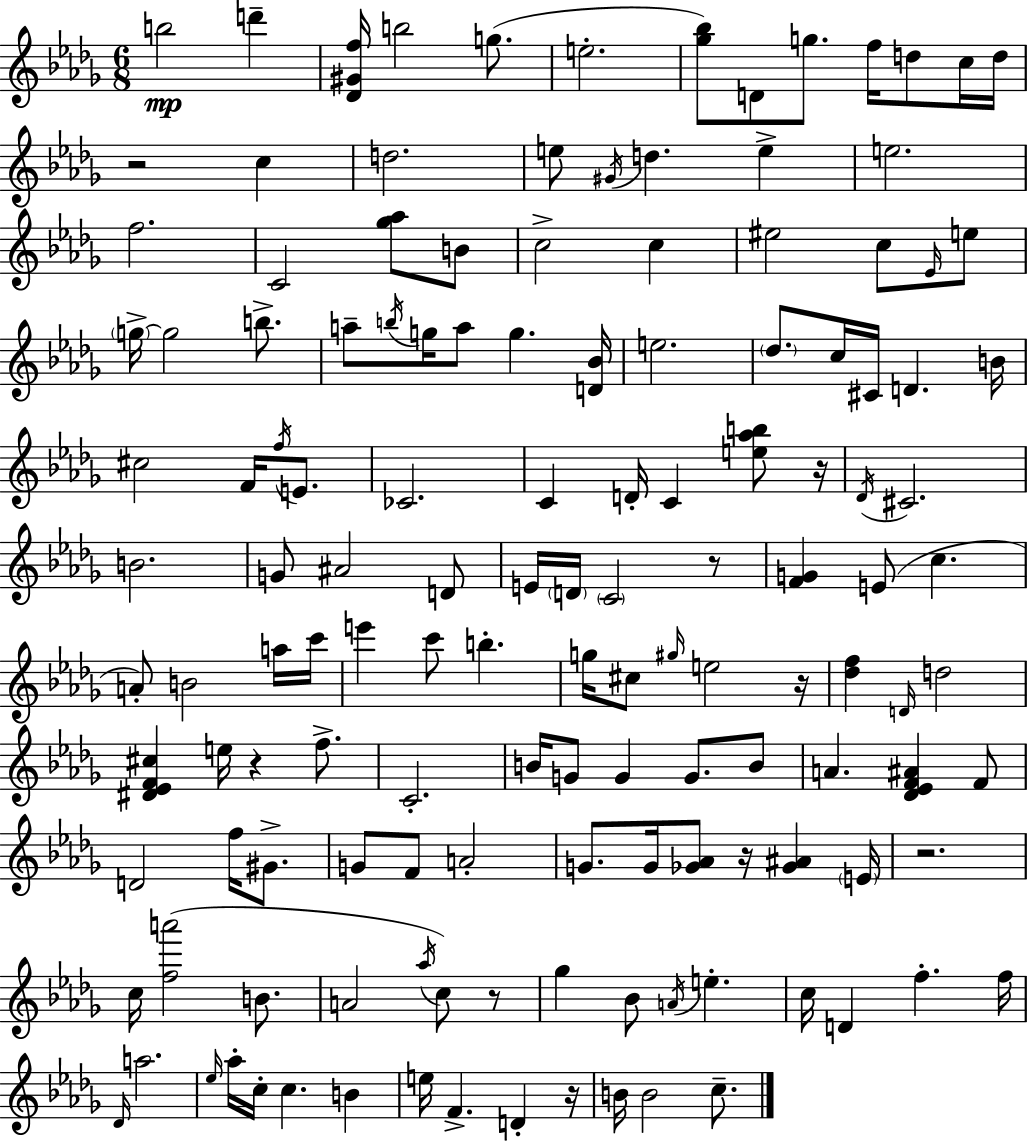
X:1
T:
M:6/8
L:1/8
K:Bbm
!mp!=b4 !tenuto!=d'2 | [D^Gf]/2 =b4 (=g3/2 | .=e6 | [gb]) =D =g3/2 f/2 =d c/2 =d/2 |
z4 c2 | =d6 | =e {/^G/2} =d3 !accent!=e2 | =e6 |
f6 | C4 [ga] =B | !accent!c4 c2 | ^e4 c {_E/2} =e |
!accent!=g/2- =g4 !accent!=b3/2 | !tenuto!=a {/=b/2} =g/2 =a =g3 [=D_B]/2 | =e6 | d3/2 c/2 ^C/2 =D3 =B/2 |
^c4 F/2 {/f/2} =E3/2 | _C6 | C2 .=D/2 C2 [=ea=b] z/2 | {/D/2} ^C6 |
=B6 | =G ^A4 =D | =E/2 =D/2 C4 z | [F=G]2 (=E c3 |
.=A) =B4 =a/2 c'/2 | =e'2 c' .=b3 | =g/2 ^c {^g/2} =e4 z/2 | [df]2 {=D/2} =d4 |
[^DEF^c]2 =e/2 z2 !accent!f3/2 | .C6 | =B/2 =G =G2 =G3/2 =B | =A3 [DEF^A]2 F |
=D4 f/2 !accent!^G3/2 | =G F .=A4 | =G3/2 =G/2 [_GA] z/2 [_G^A]2 =E/2 | z6 |
c/2 ([f=a']4 =B3/2 | =A4 {/_a/2} c) z | g2 B {/=A/2} .=e3 | c/2 =D2 .f3 f/2 |
{D/2} =a6 | {e/2} .a/2 .c/2 c3 =B2 | =e/2 !accent!F3 .=D2 z/2 | =B/2 =B4 !tenuto!c3/2 |]